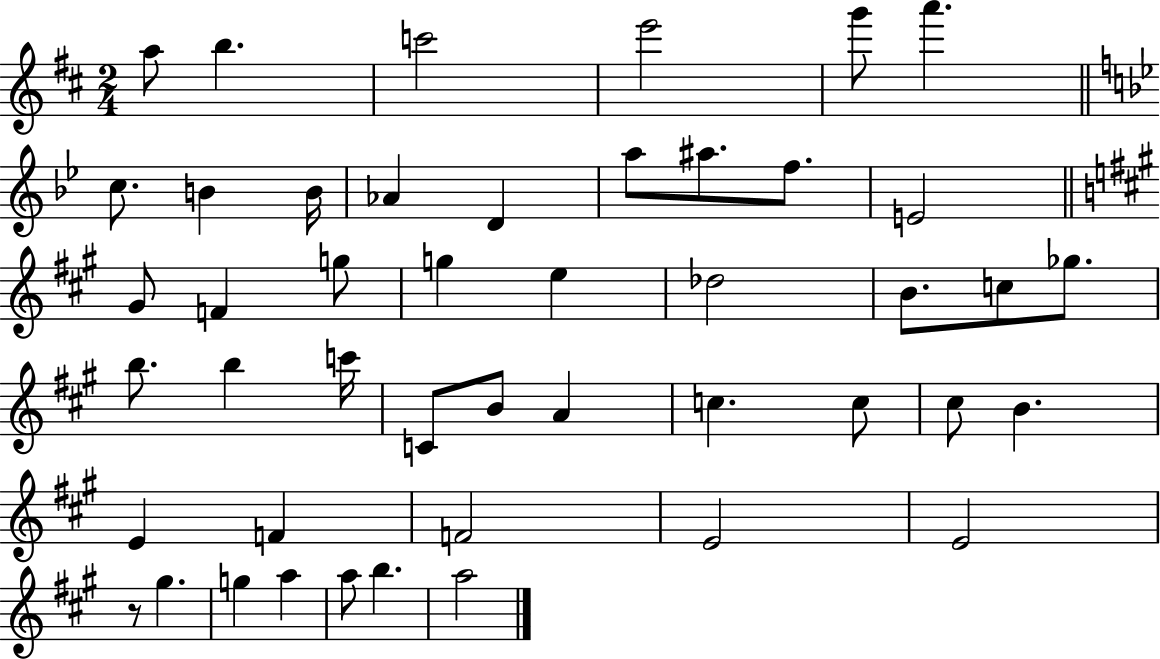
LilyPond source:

{
  \clef treble
  \numericTimeSignature
  \time 2/4
  \key d \major
  a''8 b''4. | c'''2 | e'''2 | g'''8 a'''4. | \break \bar "||" \break \key bes \major c''8. b'4 b'16 | aes'4 d'4 | a''8 ais''8. f''8. | e'2 | \break \bar "||" \break \key a \major gis'8 f'4 g''8 | g''4 e''4 | des''2 | b'8. c''8 ges''8. | \break b''8. b''4 c'''16 | c'8 b'8 a'4 | c''4. c''8 | cis''8 b'4. | \break e'4 f'4 | f'2 | e'2 | e'2 | \break r8 gis''4. | g''4 a''4 | a''8 b''4. | a''2 | \break \bar "|."
}